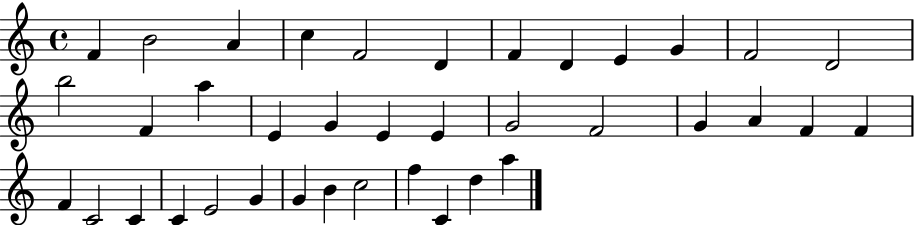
F4/q B4/h A4/q C5/q F4/h D4/q F4/q D4/q E4/q G4/q F4/h D4/h B5/h F4/q A5/q E4/q G4/q E4/q E4/q G4/h F4/h G4/q A4/q F4/q F4/q F4/q C4/h C4/q C4/q E4/h G4/q G4/q B4/q C5/h F5/q C4/q D5/q A5/q